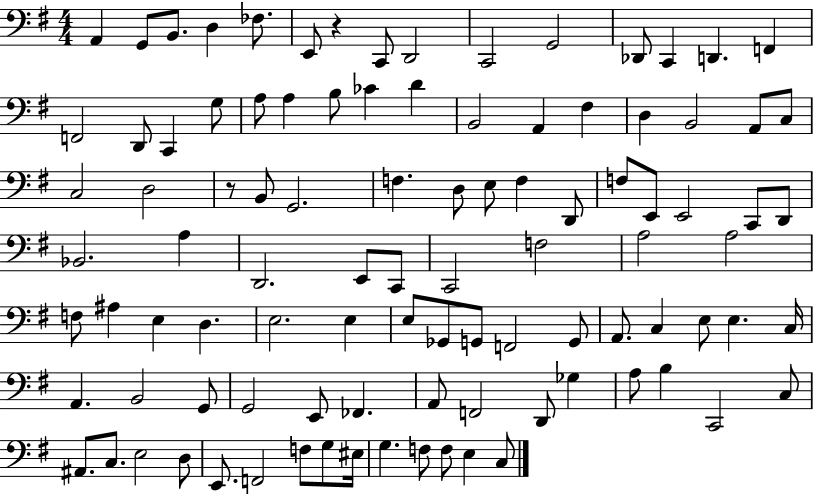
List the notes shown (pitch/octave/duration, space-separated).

A2/q G2/e B2/e. D3/q Fb3/e. E2/e R/q C2/e D2/h C2/h G2/h Db2/e C2/q D2/q. F2/q F2/h D2/e C2/q G3/e A3/e A3/q B3/e Cb4/q D4/q B2/h A2/q F#3/q D3/q B2/h A2/e C3/e C3/h D3/h R/e B2/e G2/h. F3/q. D3/e E3/e F3/q D2/e F3/e E2/e E2/h C2/e D2/e Bb2/h. A3/q D2/h. E2/e C2/e C2/h F3/h A3/h A3/h F3/e A#3/q E3/q D3/q. E3/h. E3/q E3/e Gb2/e G2/e F2/h G2/e A2/e. C3/q E3/e E3/q. C3/s A2/q. B2/h G2/e G2/h E2/e Fb2/q. A2/e F2/h D2/e Gb3/q A3/e B3/q C2/h C3/e A#2/e. C3/e. E3/h D3/e E2/e. F2/h F3/e G3/e E#3/s G3/q. F3/e F3/e E3/q C3/e